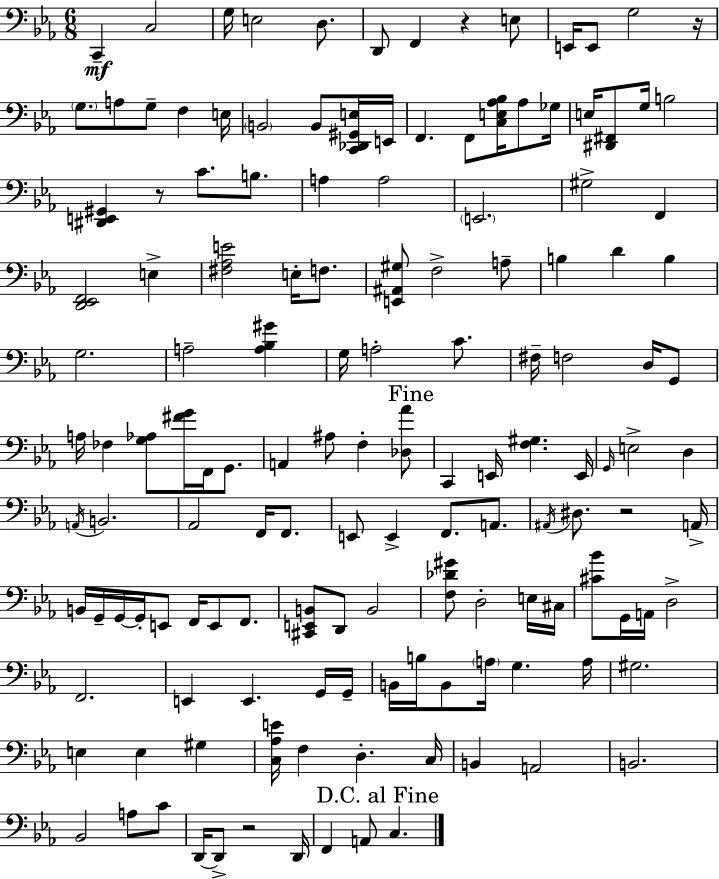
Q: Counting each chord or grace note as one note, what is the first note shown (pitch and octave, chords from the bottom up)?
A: C2